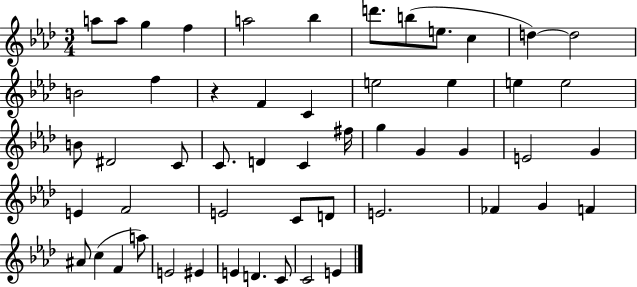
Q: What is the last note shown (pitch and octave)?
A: E4